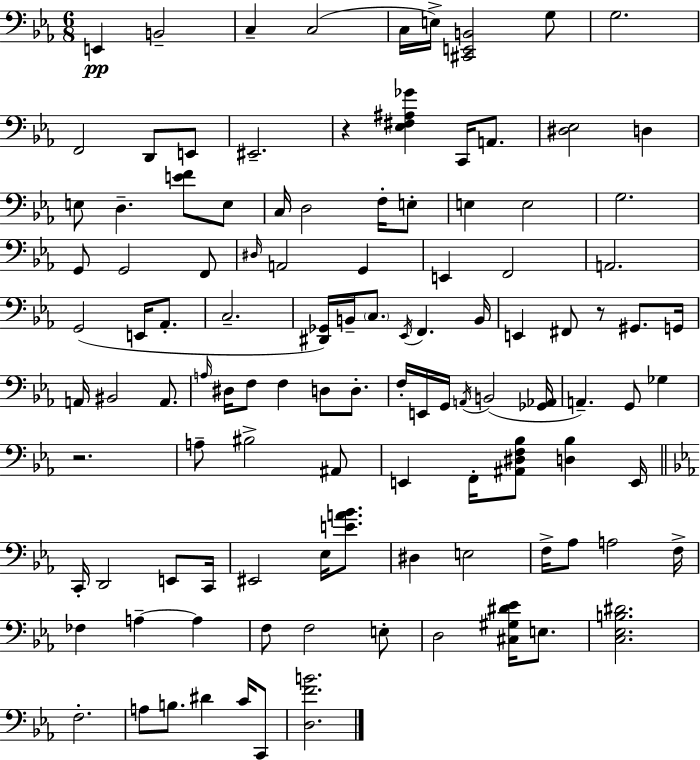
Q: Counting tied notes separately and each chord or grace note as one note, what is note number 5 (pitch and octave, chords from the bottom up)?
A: C3